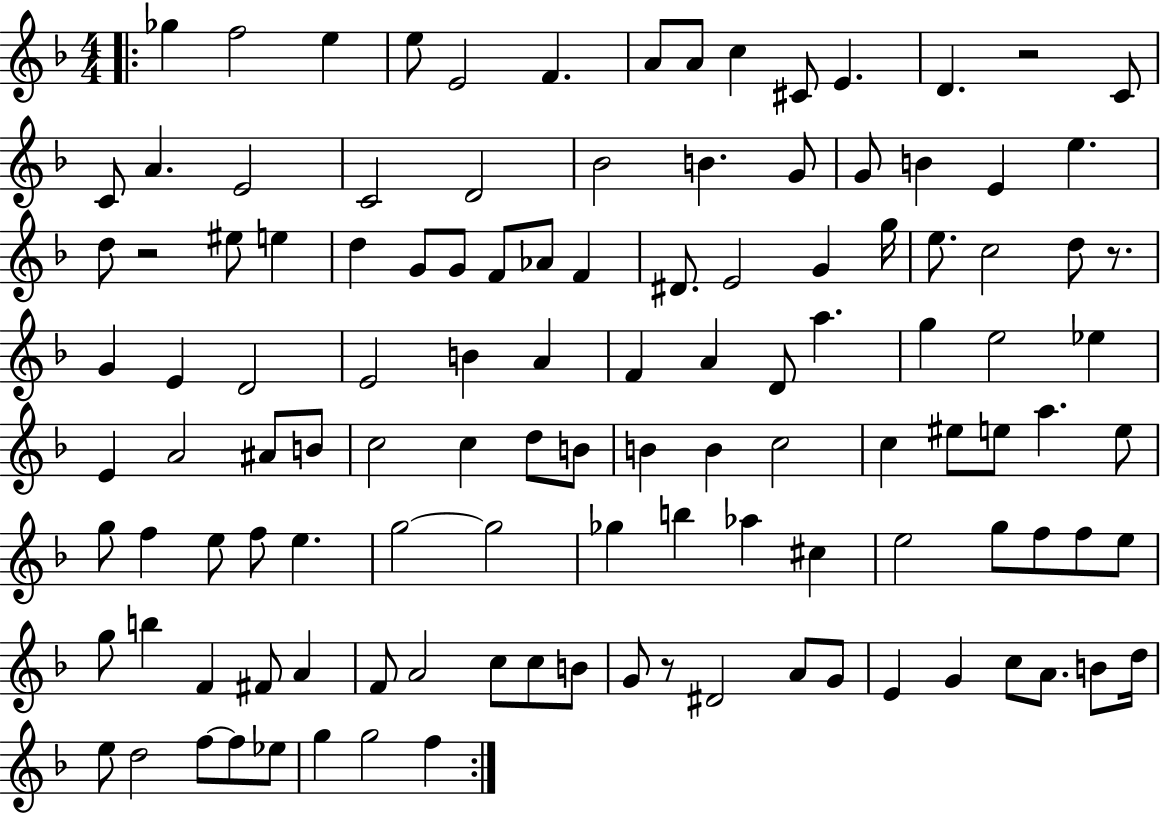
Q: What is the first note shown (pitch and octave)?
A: Gb5